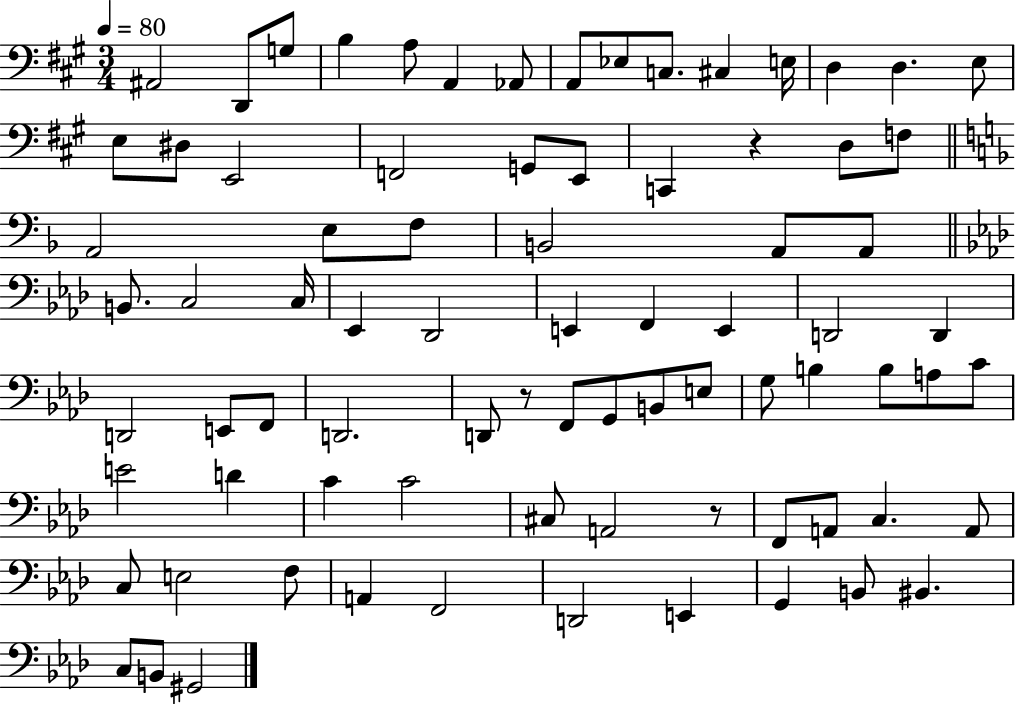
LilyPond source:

{
  \clef bass
  \numericTimeSignature
  \time 3/4
  \key a \major
  \tempo 4 = 80
  ais,2 d,8 g8 | b4 a8 a,4 aes,8 | a,8 ees8 c8. cis4 e16 | d4 d4. e8 | \break e8 dis8 e,2 | f,2 g,8 e,8 | c,4 r4 d8 f8 | \bar "||" \break \key f \major a,2 e8 f8 | b,2 a,8 a,8 | \bar "||" \break \key aes \major b,8. c2 c16 | ees,4 des,2 | e,4 f,4 e,4 | d,2 d,4 | \break d,2 e,8 f,8 | d,2. | d,8 r8 f,8 g,8 b,8 e8 | g8 b4 b8 a8 c'8 | \break e'2 d'4 | c'4 c'2 | cis8 a,2 r8 | f,8 a,8 c4. a,8 | \break c8 e2 f8 | a,4 f,2 | d,2 e,4 | g,4 b,8 bis,4. | \break c8 b,8 gis,2 | \bar "|."
}